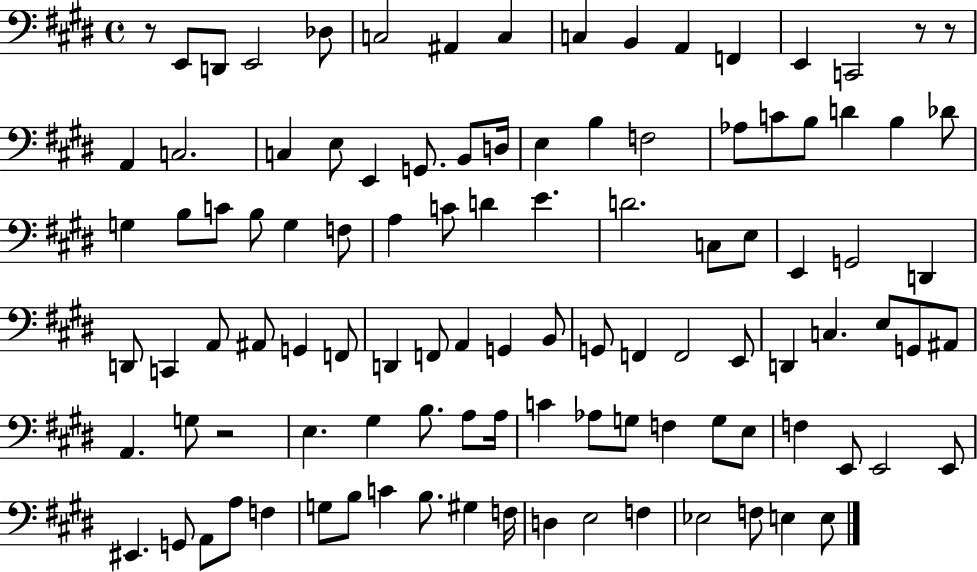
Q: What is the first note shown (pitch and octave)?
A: E2